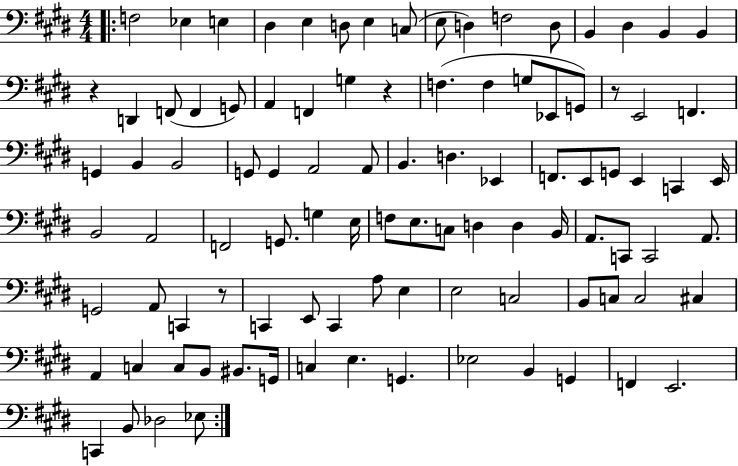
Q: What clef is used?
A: bass